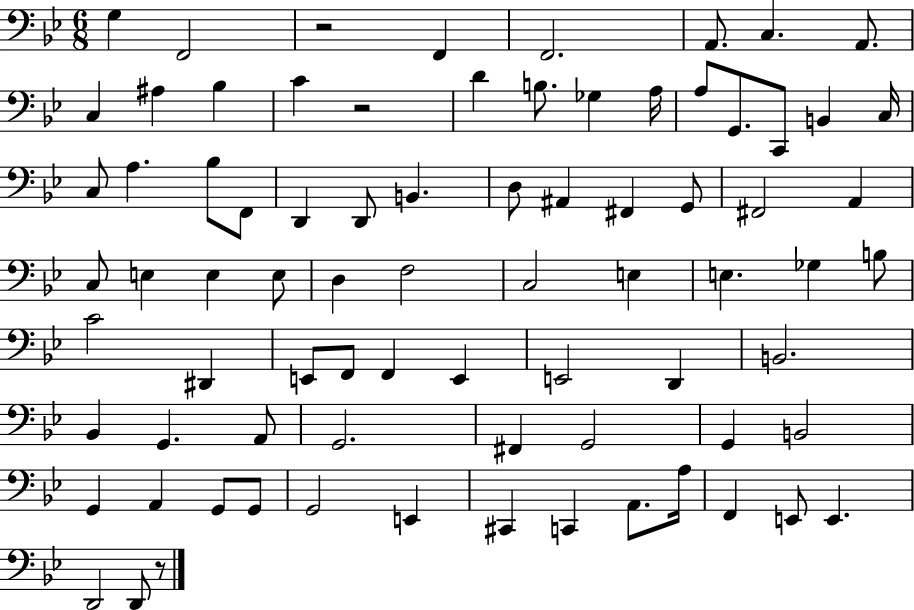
X:1
T:
M:6/8
L:1/8
K:Bb clef=bass
G,2 F,,4 | z4 F,,2 | F,,6 | A,,3/2 C,3 A,,3/2 |
C,2 ^A,2 B,2 | C2 z4 | D2 =B,3/2 _G,2 A,/2 | A, G,,3/2 C,, =B,,2 C,/2 |
C, A,3 B, F,, | D,,2 D,, =B,,3 | D, ^A,,2 ^F,,2 G,, | ^F,,4 A,,2 |
C, =E,2 =E,2 =E, | D,2 F,4 | C,4 =E,2 | =E,3 _G,2 =B, |
C4 ^D,,2 | =E,, F,, F,,2 =E,,2 | =E,,4 D,,2 | =B,,6 |
B,,2 G,,3 A,, | G,,6 | ^F,,2 G,,4 | G,,2 =B,,4 |
G,,2 A,,2 G,, G,, | G,,4 =E,,2 | ^C,,2 =C,,2 A,,3/2 A,/2 | F,,2 =E,, =E,,3 |
D,,4 D,, z |]